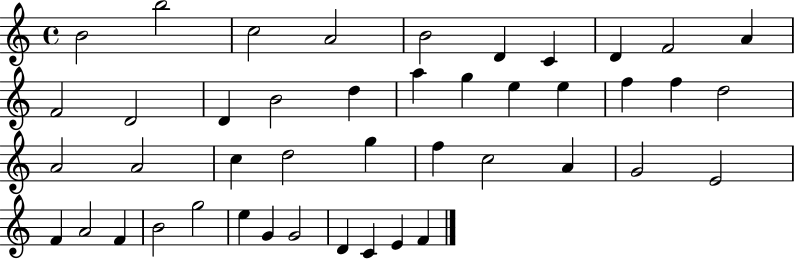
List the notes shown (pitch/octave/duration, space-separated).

B4/h B5/h C5/h A4/h B4/h D4/q C4/q D4/q F4/h A4/q F4/h D4/h D4/q B4/h D5/q A5/q G5/q E5/q E5/q F5/q F5/q D5/h A4/h A4/h C5/q D5/h G5/q F5/q C5/h A4/q G4/h E4/h F4/q A4/h F4/q B4/h G5/h E5/q G4/q G4/h D4/q C4/q E4/q F4/q